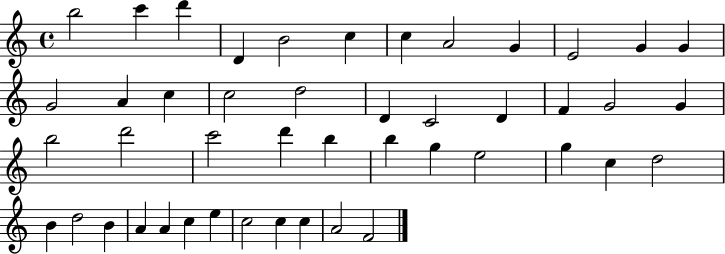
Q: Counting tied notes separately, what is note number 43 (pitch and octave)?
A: C5